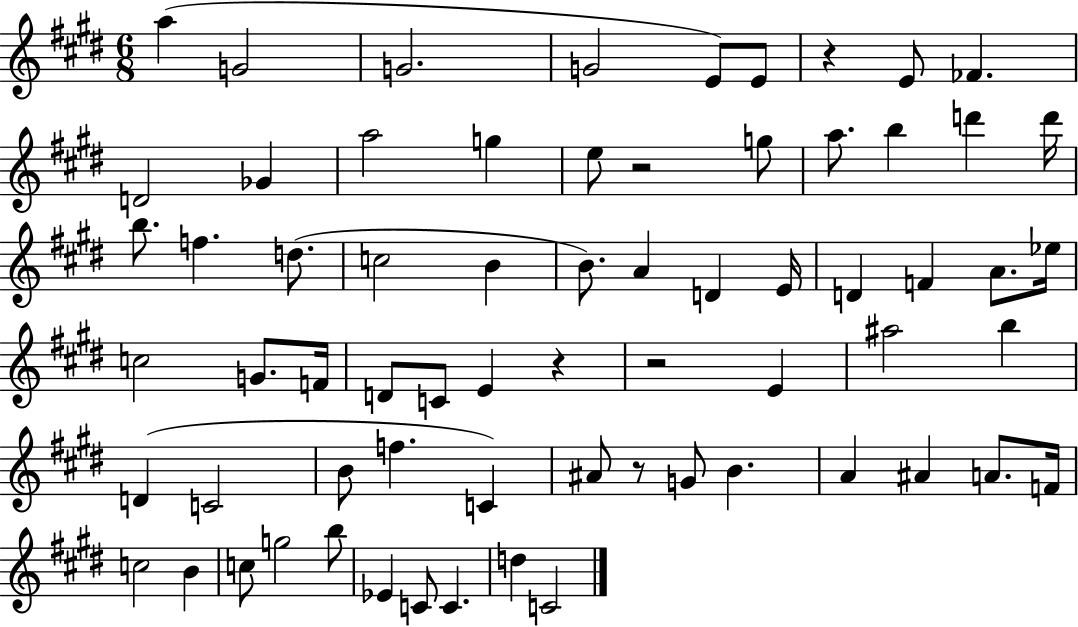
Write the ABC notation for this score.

X:1
T:
M:6/8
L:1/8
K:E
(a2 =G4 | =G6 | =G4 E) E | z2 E _F3 |
=D4 _G2 | a4 =g2 | e z4 =g | a3/2 b2 =d'2 =d'/2 |
b3/2 =f3 (=d3/2 | =c4 B2 | B3/2) A2 =D2 E/2 | =D2 =F2 A3/2 _e/2 |
=c4 =G3/2 =F/2 | =D =C E2 z2 | z4 E2 | ^a4 b2 |
(=D2 =C4 | B =f3 =C2) | ^A z =G B3 | A2 ^A2 =A3/2 =F/2 |
=c4 B2 | =c =g4 b | _E2 =C =C3 | =d2 =C4 |]